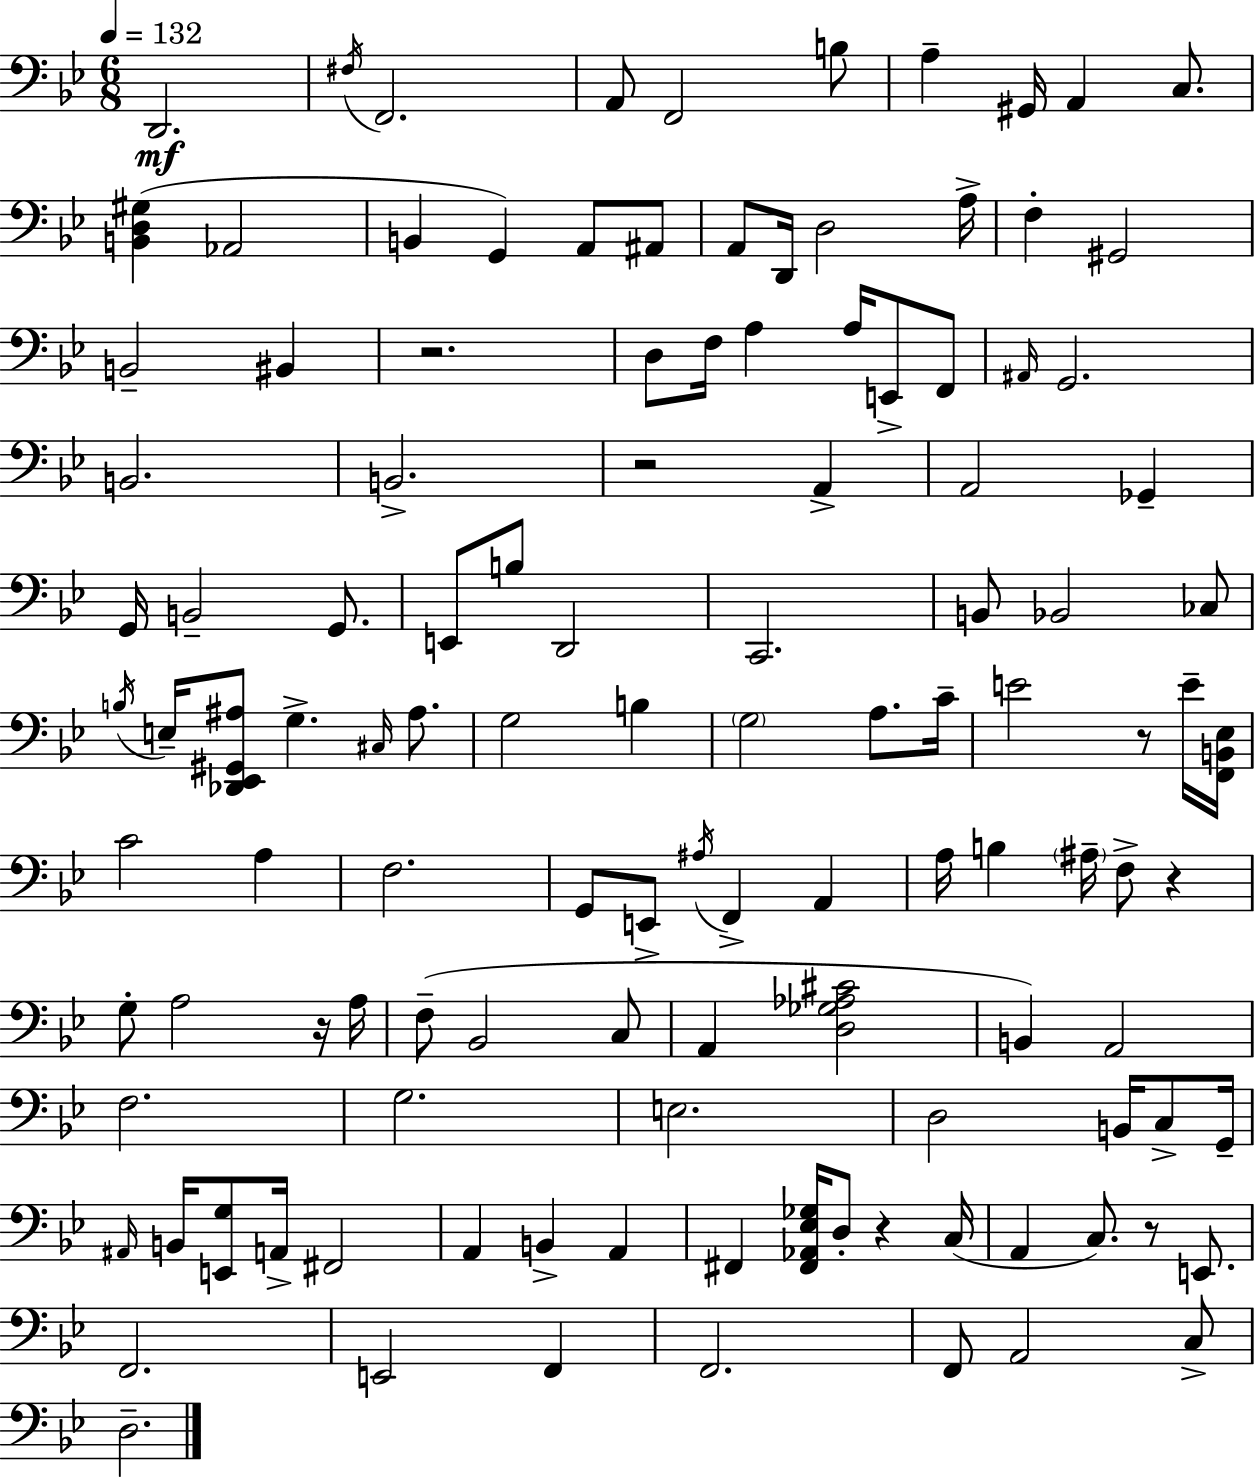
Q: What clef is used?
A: bass